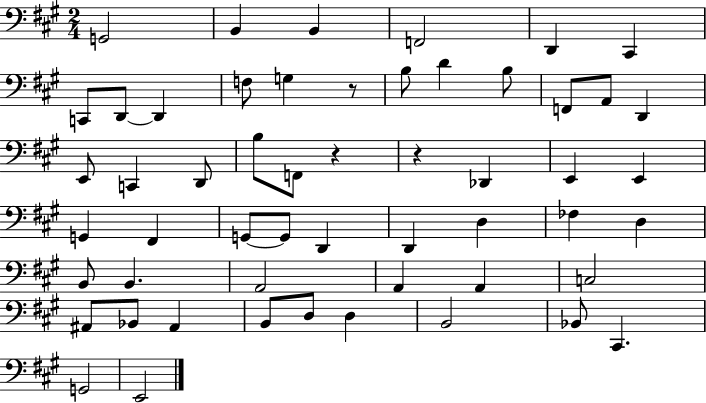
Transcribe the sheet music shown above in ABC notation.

X:1
T:
M:2/4
L:1/8
K:A clef=bass
=G,,4 | B,,2 B,,2 | =F,,4 | D,,2 C,,2 |
=C,, D,,- D,,2 | =F, =G,2 z | B, D2 B, | =F,, A,, D,,2 |
E,, =C,,2 D,, | B, =F,, z2 | z2 _D,,2 | E,,2 E,,2 |
=G,,2 F,,2 | =G,,- =G,, D,,2 | D,,2 D,2 | _F,2 D,2 |
B,, B,,3 | A,,4 | A,,2 A,,2 | =C,4 |
^A,, _B,, ^A,,2 | B,, D, D,2 | B,,4 | _B,, C,,3 |
=G,,4 | E,,4 |]